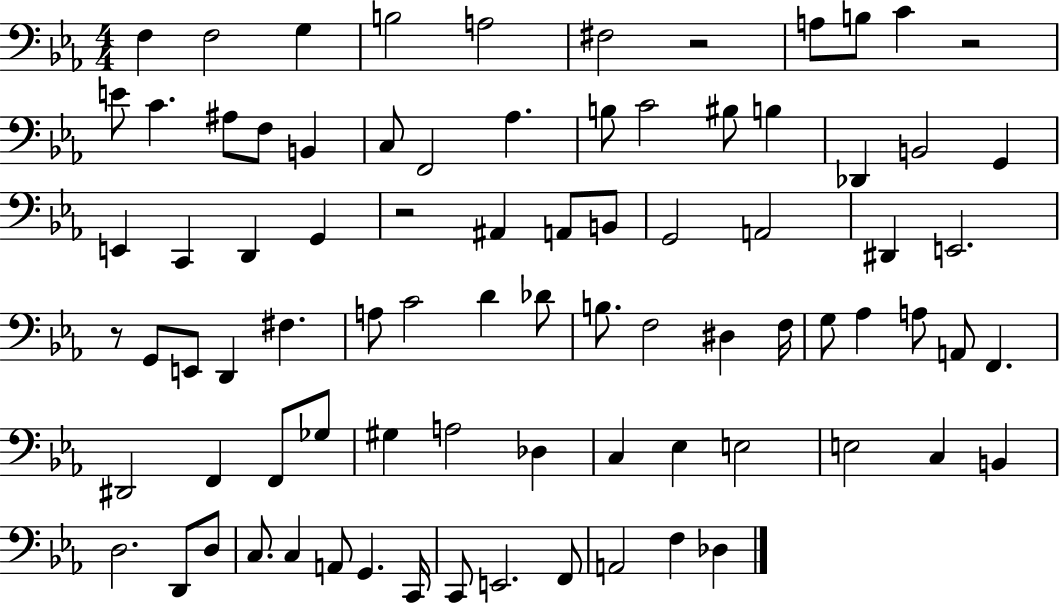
{
  \clef bass
  \numericTimeSignature
  \time 4/4
  \key ees \major
  f4 f2 g4 | b2 a2 | fis2 r2 | a8 b8 c'4 r2 | \break e'8 c'4. ais8 f8 b,4 | c8 f,2 aes4. | b8 c'2 bis8 b4 | des,4 b,2 g,4 | \break e,4 c,4 d,4 g,4 | r2 ais,4 a,8 b,8 | g,2 a,2 | dis,4 e,2. | \break r8 g,8 e,8 d,4 fis4. | a8 c'2 d'4 des'8 | b8. f2 dis4 f16 | g8 aes4 a8 a,8 f,4. | \break dis,2 f,4 f,8 ges8 | gis4 a2 des4 | c4 ees4 e2 | e2 c4 b,4 | \break d2. d,8 d8 | c8. c4 a,8 g,4. c,16 | c,8 e,2. f,8 | a,2 f4 des4 | \break \bar "|."
}